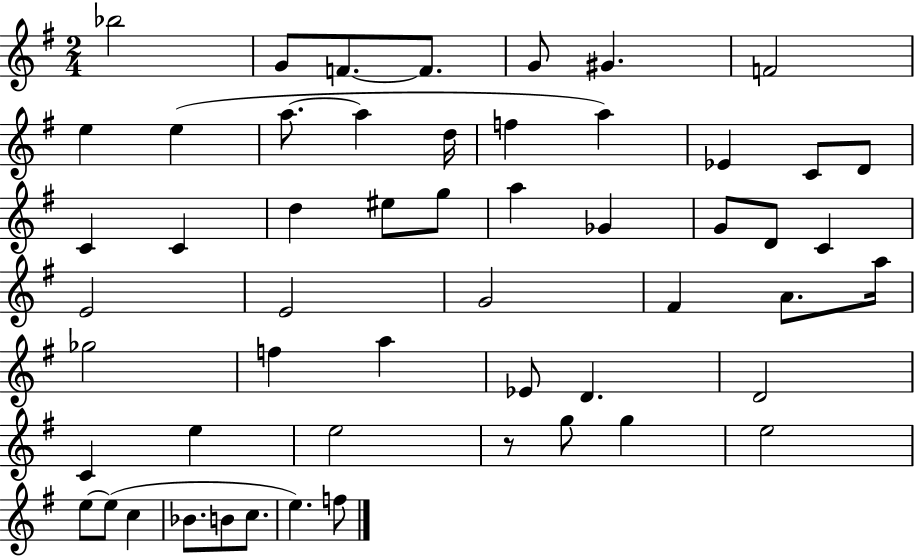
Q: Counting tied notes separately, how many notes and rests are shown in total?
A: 54